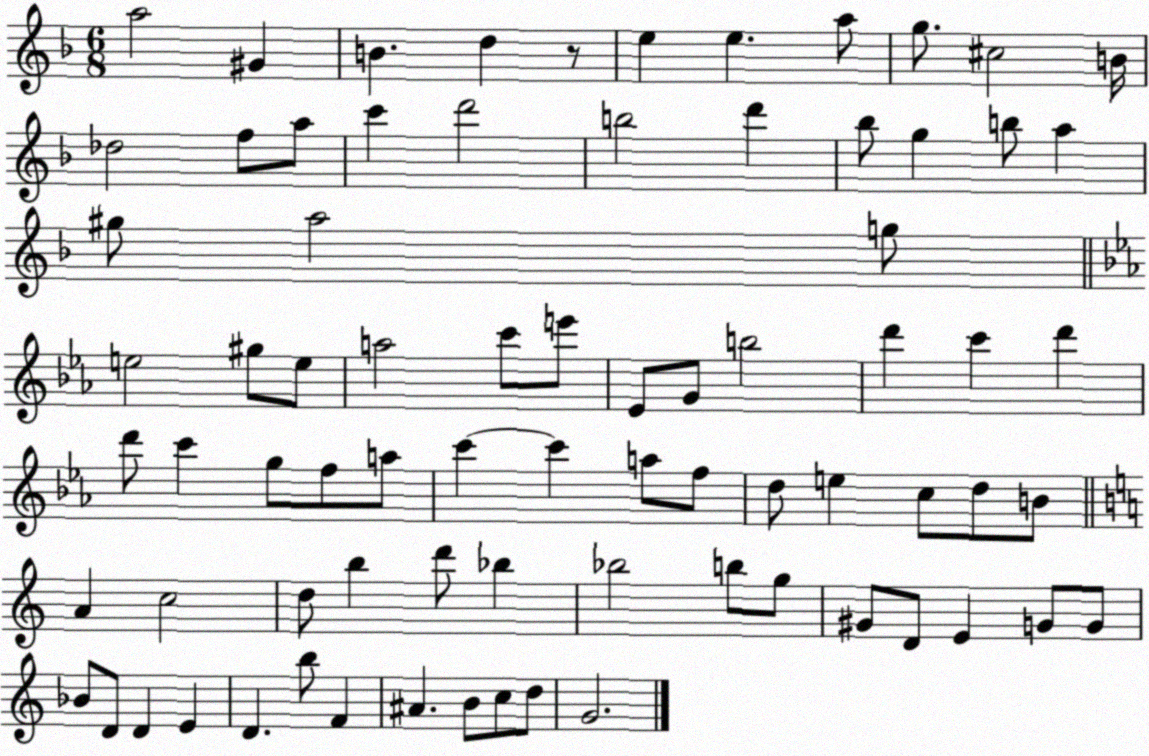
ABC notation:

X:1
T:
M:6/8
L:1/8
K:F
a4 ^G2 | =B3 d2 z | e2 e3 a | g3/2 ^c4 =B/2 |
_d4 f a | c'2 d'4 | =b4 d'2 | b g2 =b a2 |
^g a4 =g ||
K:Cm
=e4 ^g =e | =a4 c' =e' | E G =b4 | d'2 c'2 d'2 |
d' c'2 g f =a | c'2- c'2 =a f | d =e2 c d =B ||
K:C
A2 c4 | d b2 d' _b2 | _b4 =b g | ^G D E2 =G =G |
_B D D2 E2 | D3 b F2 | ^A3 B c d | G6 |]